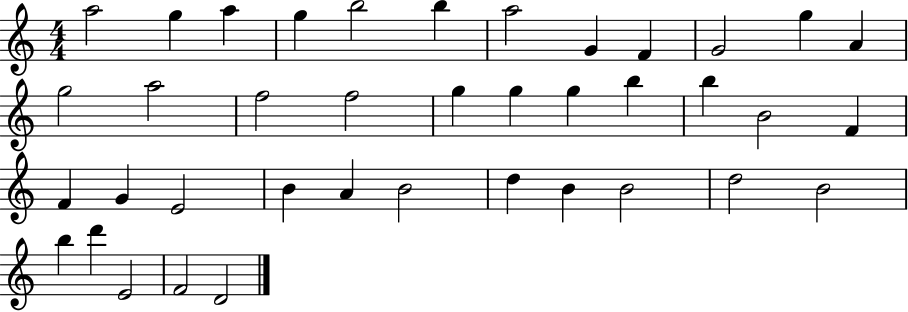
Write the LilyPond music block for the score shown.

{
  \clef treble
  \numericTimeSignature
  \time 4/4
  \key c \major
  a''2 g''4 a''4 | g''4 b''2 b''4 | a''2 g'4 f'4 | g'2 g''4 a'4 | \break g''2 a''2 | f''2 f''2 | g''4 g''4 g''4 b''4 | b''4 b'2 f'4 | \break f'4 g'4 e'2 | b'4 a'4 b'2 | d''4 b'4 b'2 | d''2 b'2 | \break b''4 d'''4 e'2 | f'2 d'2 | \bar "|."
}